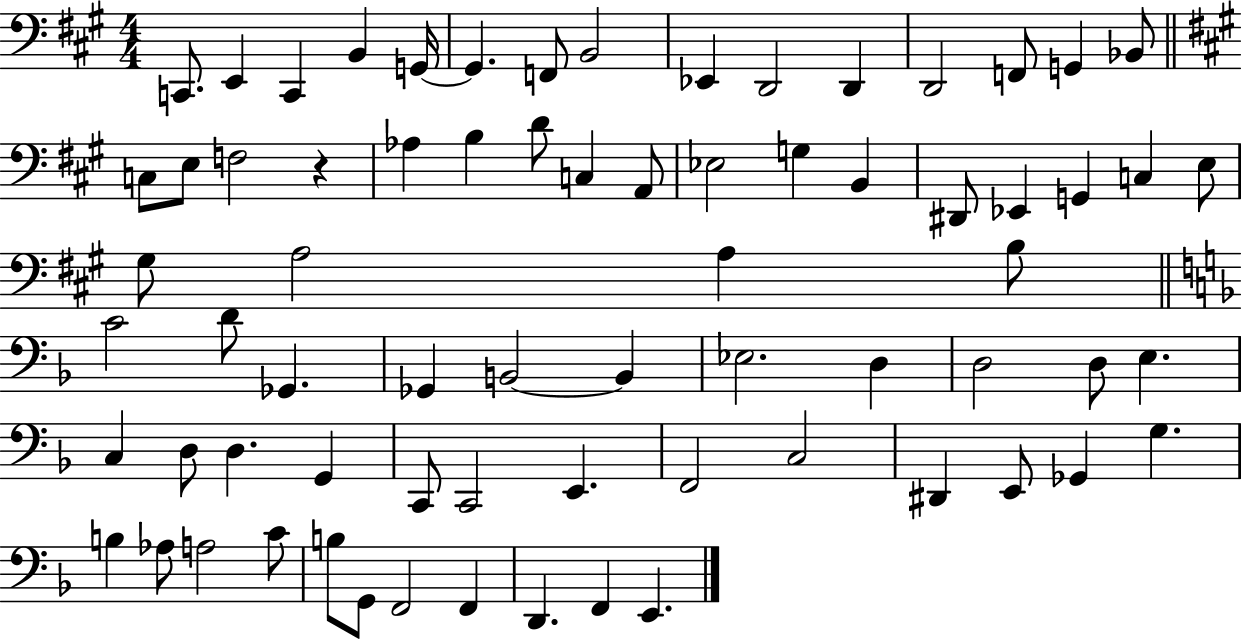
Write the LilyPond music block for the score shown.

{
  \clef bass
  \numericTimeSignature
  \time 4/4
  \key a \major
  c,8. e,4 c,4 b,4 g,16~ | g,4. f,8 b,2 | ees,4 d,2 d,4 | d,2 f,8 g,4 bes,8 | \break \bar "||" \break \key a \major c8 e8 f2 r4 | aes4 b4 d'8 c4 a,8 | ees2 g4 b,4 | dis,8 ees,4 g,4 c4 e8 | \break gis8 a2 a4 b8 | \bar "||" \break \key f \major c'2 d'8 ges,4. | ges,4 b,2~ b,4 | ees2. d4 | d2 d8 e4. | \break c4 d8 d4. g,4 | c,8 c,2 e,4. | f,2 c2 | dis,4 e,8 ges,4 g4. | \break b4 aes8 a2 c'8 | b8 g,8 f,2 f,4 | d,4. f,4 e,4. | \bar "|."
}